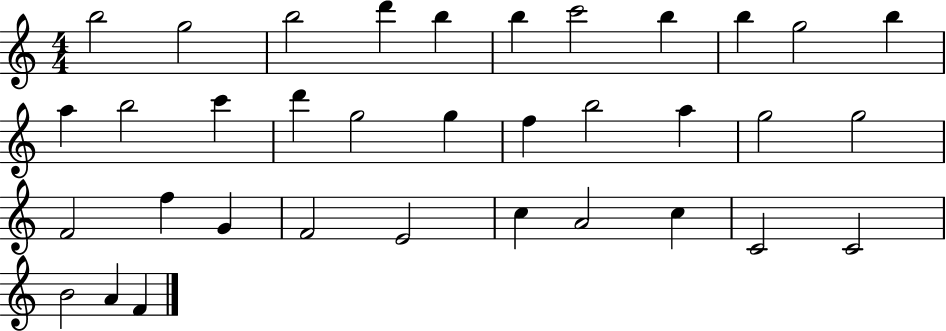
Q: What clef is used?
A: treble